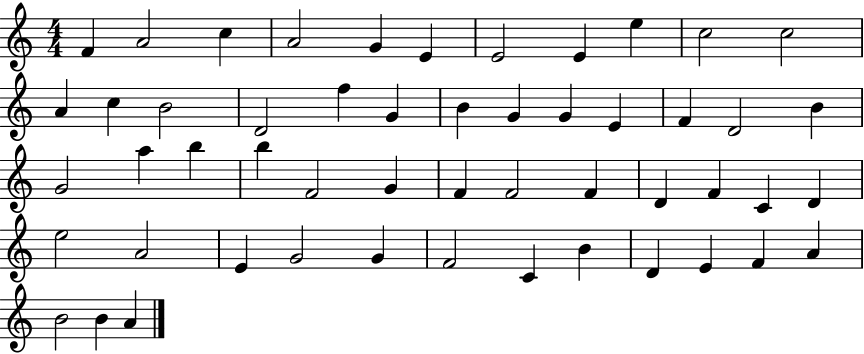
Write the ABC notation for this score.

X:1
T:
M:4/4
L:1/8
K:C
F2 A4 c2 | A4 G2 E2 | E4 E2 e2 | c4 c4 |
A2 c2 B4 | D4 f2 G2 | B2 G2 G2 E2 | F2 D4 B2 |
G4 a2 b2 | b2 F4 G2 | F2 F4 F2 | D2 F2 C2 D2 |
e4 A4 | E2 G4 G2 | F4 C2 B2 | D2 E2 F2 A2 |
B4 B2 A2 |]